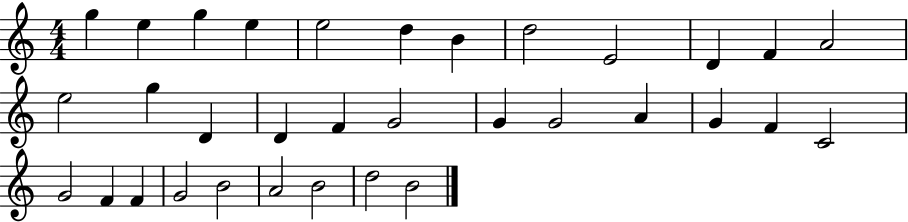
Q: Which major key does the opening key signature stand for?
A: C major